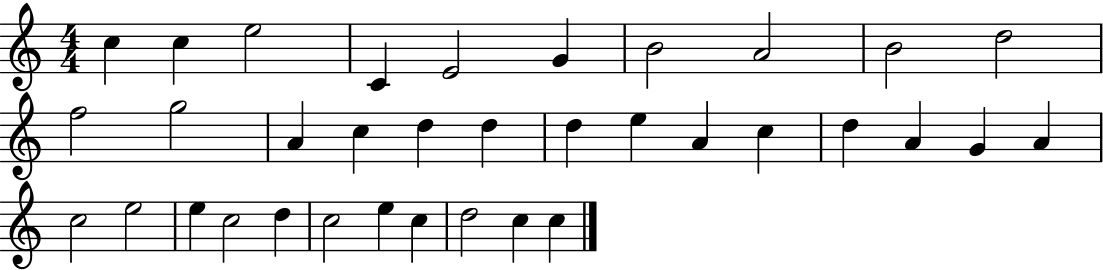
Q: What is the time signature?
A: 4/4